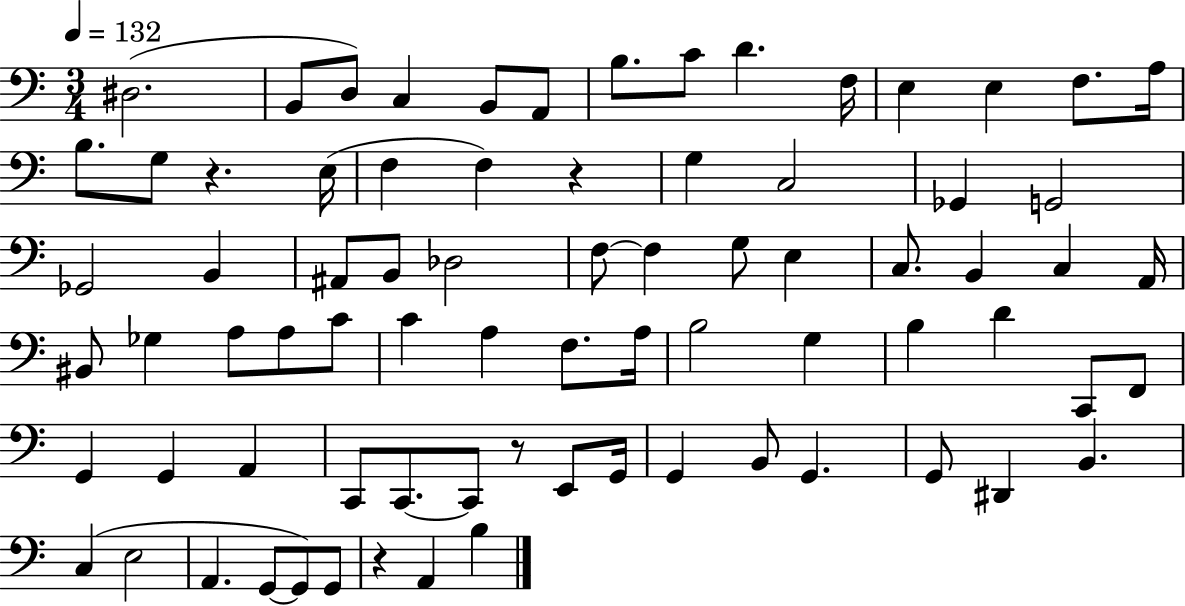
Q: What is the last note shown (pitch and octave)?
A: B3